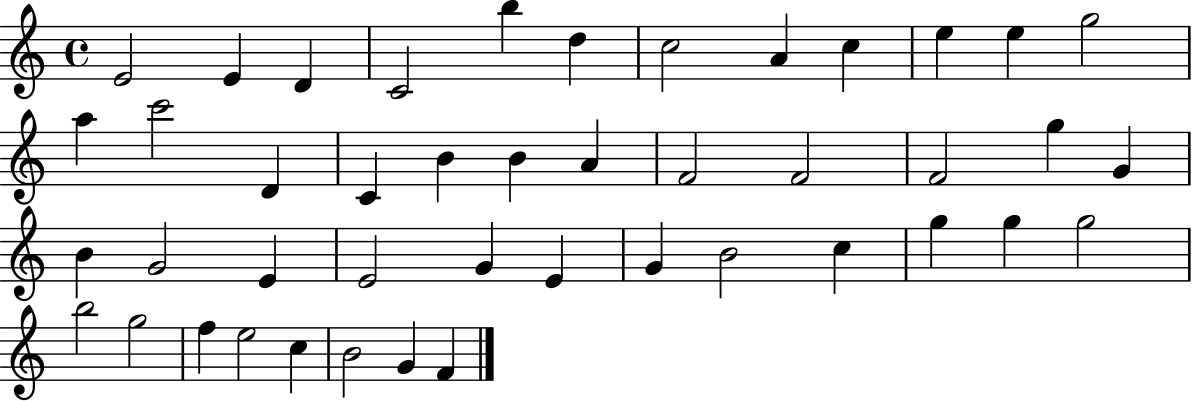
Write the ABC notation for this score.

X:1
T:
M:C
L:1/8
K:C
E4 E2 D2 | C4 b2 d2 | c4 A2 c2 | e2 e2 g4 |
a2 c'4 D2 | C2 B2 B2 A2 | F4 F4 | F4 g2 G2 |
B2 G4 E2 | E4 G2 E2 | G2 B4 c2 | g2 g2 g4 |
b4 g4 | f2 e4 c2 | B4 G2 F2 |]